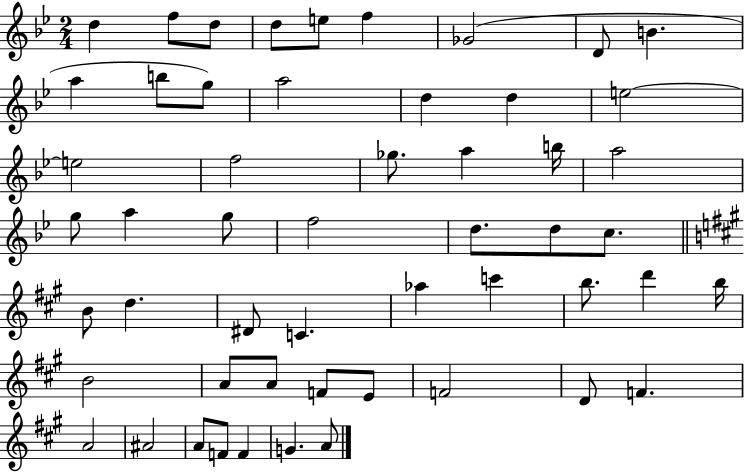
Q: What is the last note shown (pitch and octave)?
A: A4